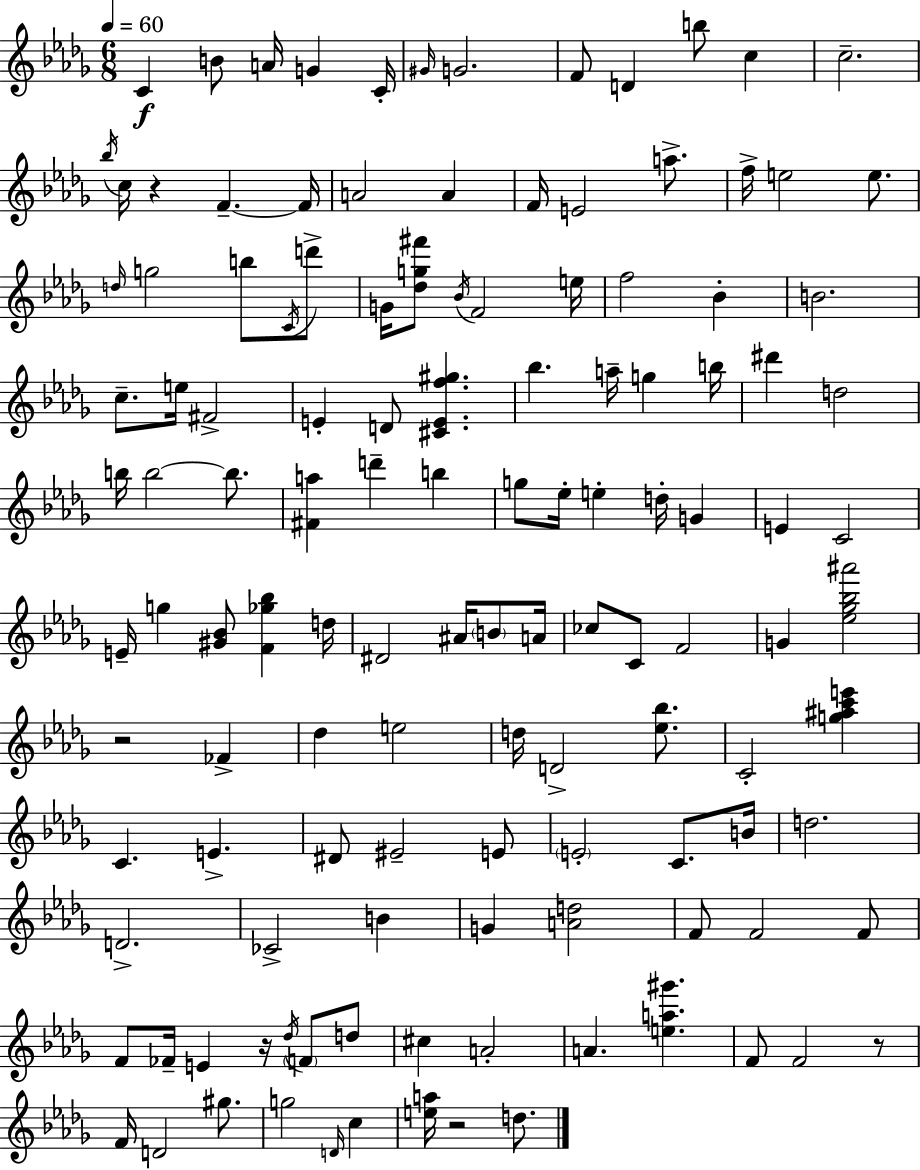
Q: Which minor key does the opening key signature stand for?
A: Bb minor